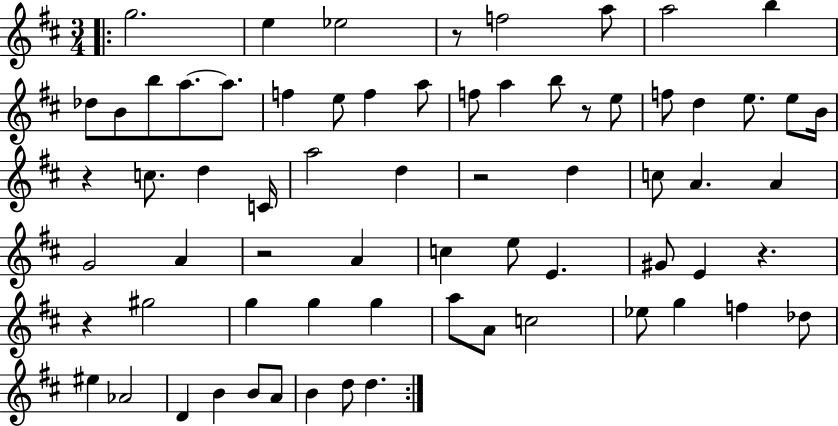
G5/h. E5/q Eb5/h R/e F5/h A5/e A5/h B5/q Db5/e B4/e B5/e A5/e. A5/e. F5/q E5/e F5/q A5/e F5/e A5/q B5/e R/e E5/e F5/e D5/q E5/e. E5/e B4/s R/q C5/e. D5/q C4/s A5/h D5/q R/h D5/q C5/e A4/q. A4/q G4/h A4/q R/h A4/q C5/q E5/e E4/q. G#4/e E4/q R/q. R/q G#5/h G5/q G5/q G5/q A5/e A4/e C5/h Eb5/e G5/q F5/q Db5/e E#5/q Ab4/h D4/q B4/q B4/e A4/e B4/q D5/e D5/q.